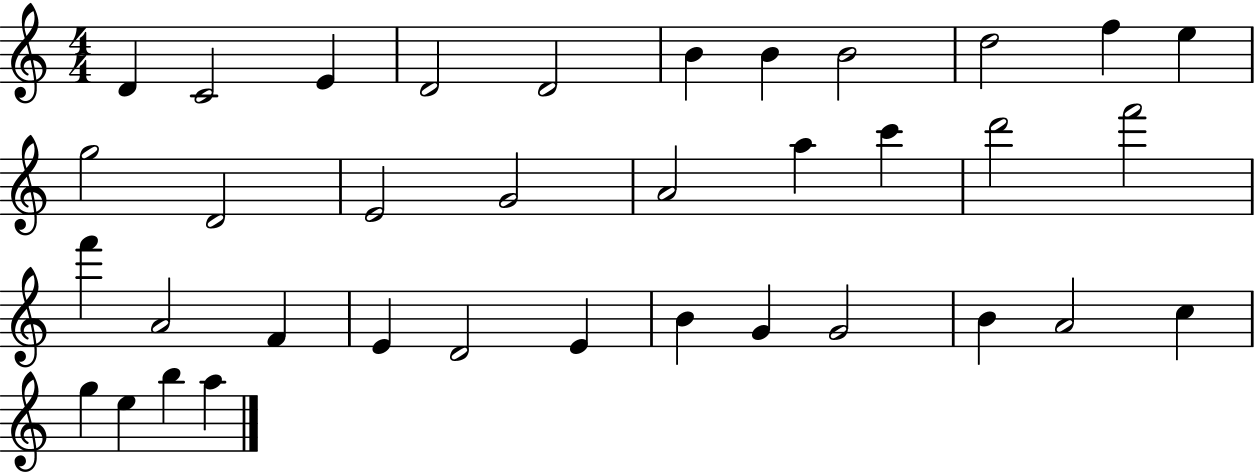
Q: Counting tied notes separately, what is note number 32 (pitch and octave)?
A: C5